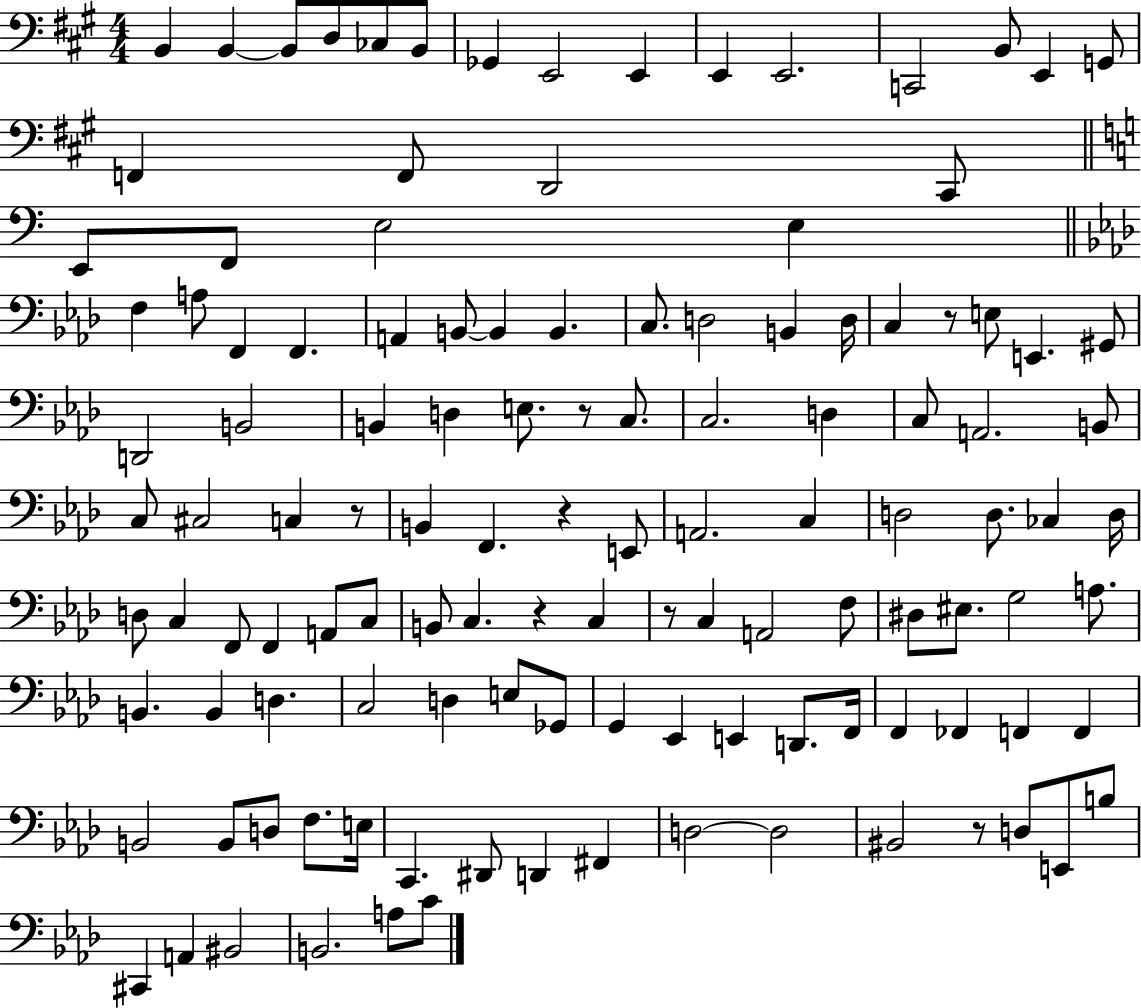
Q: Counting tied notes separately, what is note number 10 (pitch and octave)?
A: E2